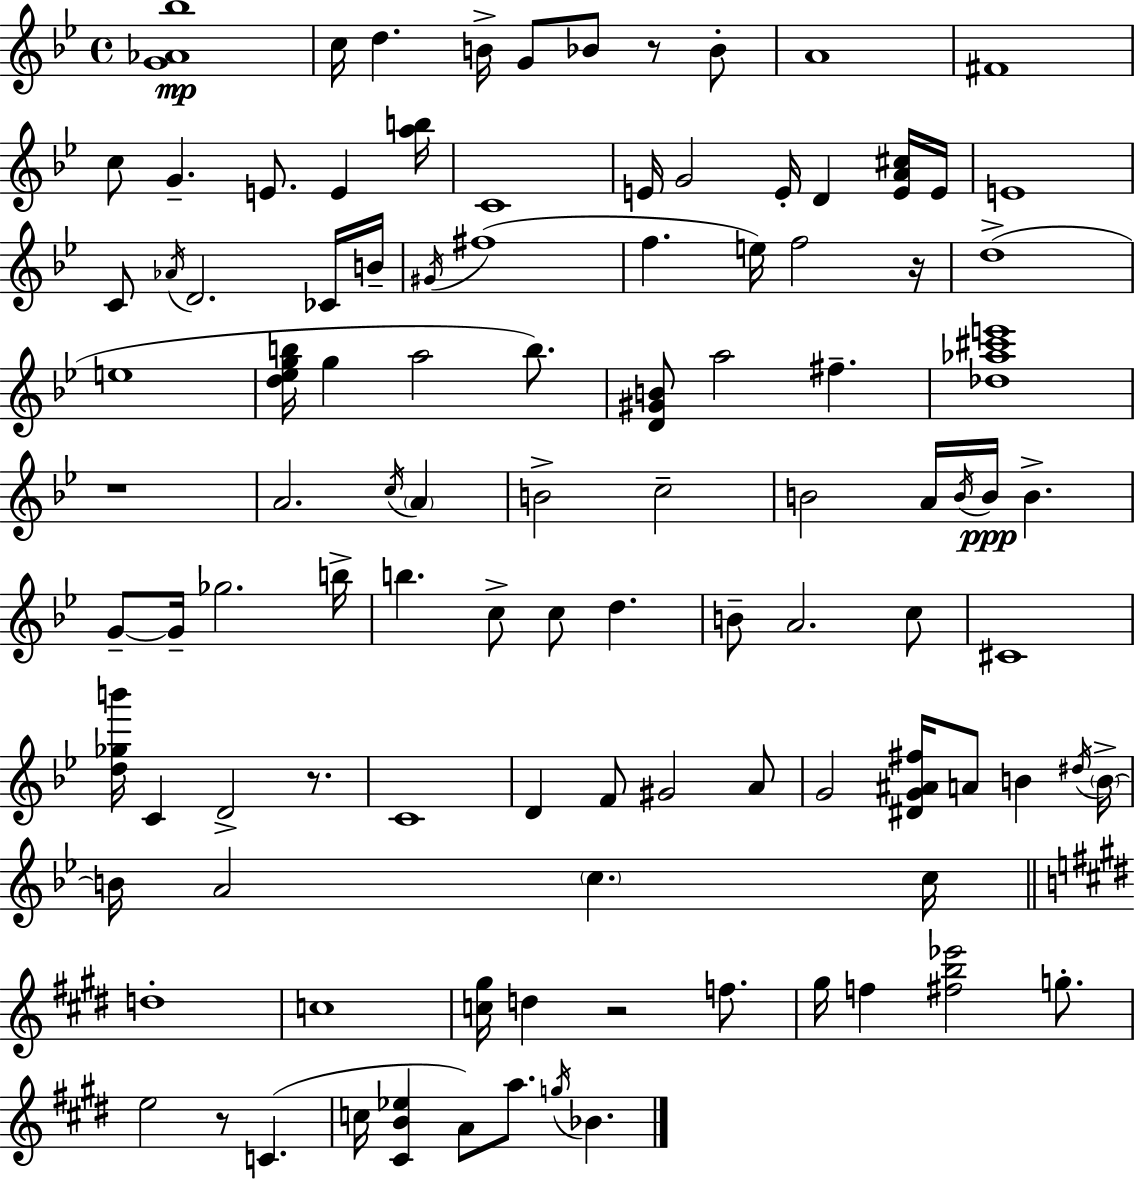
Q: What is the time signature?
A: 4/4